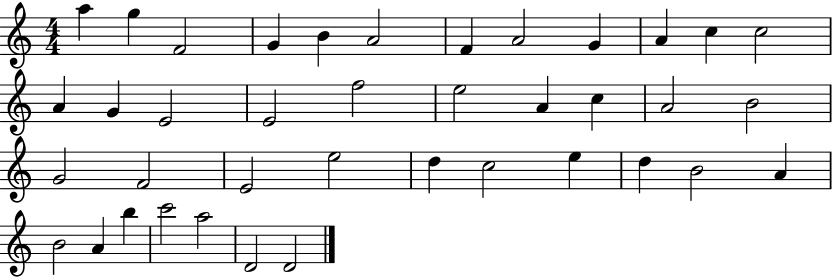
X:1
T:
M:4/4
L:1/8
K:C
a2 g2 F4 | G2 B2 A4 | F2 A4 G2 | A2 c2 c4 |
A2 G2 E4 | E4 f4 | e4 A2 c2 | A4 B4 |
G4 F4 | E4 e4 | d2 c4 e2 | d2 B4 A2 |
B4 A2 b2 | c'4 a4 | D4 D4 |]